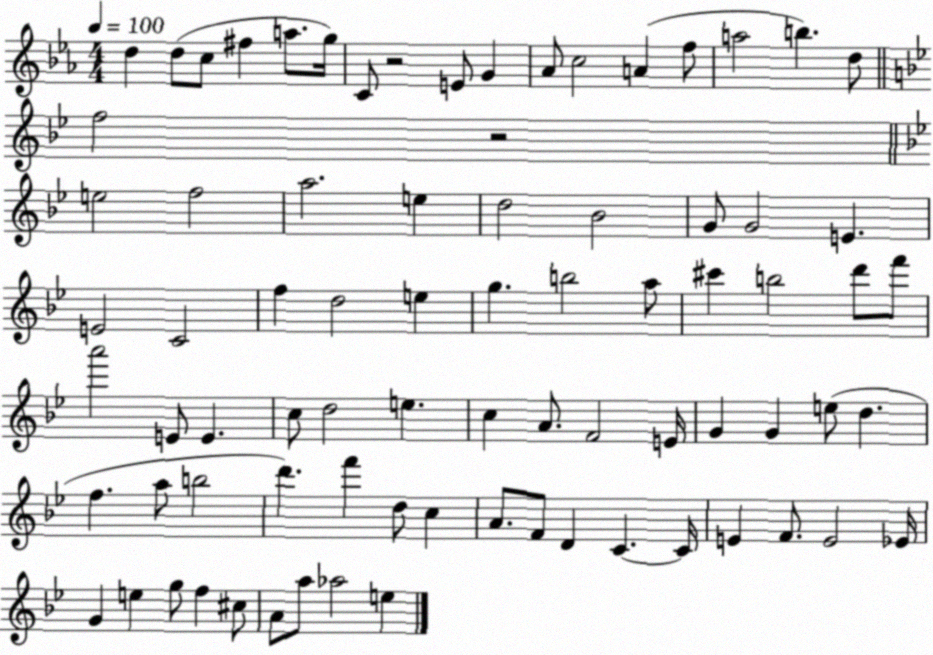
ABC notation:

X:1
T:
M:4/4
L:1/8
Q:1/4=100
K:Eb
d2 (d c ^f2 =a3/2 g/2) | C z4 =E G2 | A c4 (=A2 f | =a4 =b3) d ||
K:Gm
f4 z4 ||
K:Gm
=e4 f4 | a6 =e2 | d4 B4 | G G4 =E3 |
=E4 C4 | f2 d4 =e2 | g3 =b4 a | ^c'2 =b4 d' f' |
a'4 =E =E3 | c d4 =e3 | c2 A3/2 F4 =E/2 | G2 G2 (=e d3 |
f3 a =b4 | d'3) f'2 d c2 | A3/2 F D2 C3- C/2 | =E2 F3/2 =E4 _E/2 |
G2 =e2 g f2 ^c | A a _a4 =e2 |]